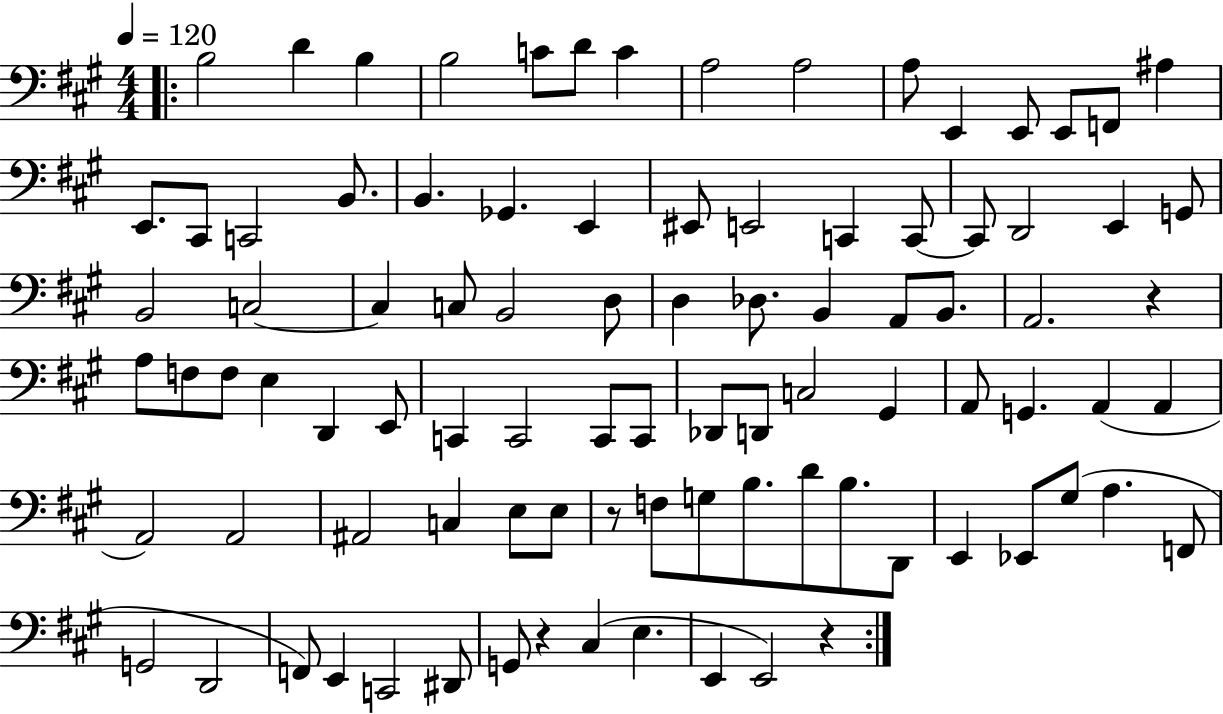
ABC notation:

X:1
T:
M:4/4
L:1/8
Q:1/4=120
K:A clef=bass
|: B,4 D2 B,2 | B,4 =C D =C2 | A,4 A,4 | A, E,,2 E,, E,, =F,, ^A,2 |
E,,3/2 C,, =C,,4 B,,3/2 | B,,3 _G,,3 E,,2 | ^E,, =E,,4 =C,,2 =C,,- | =C,, D,,4 E,,2 =G,, |
B,,4 =C,4- | =C,2 =C, B,,4 D, | D,2 _D,3/2 B,,2 A,, B,,3/2 | A,,6 z2 |
A, =F, =F, E,2 D,,2 E,, | =C,,2 =C,,4 =C,, =C,, | _D,, =D,, =C,4 G,,2 | A,, =G,,3 (A,,2 A,,2 |
A,,4) A,,4 | ^A,,4 =C,2 E, E, | z =F, =G, B,3/2 D B,3/2 D,, | E,,2 _E,, (G, A,3 =F,, |
=G,,4 D,,4 | =F,,) E,,2 =C,,4 ^D,, | =G,, z2 (C,2 E,3 | E,,2 E,,4) z2 :|